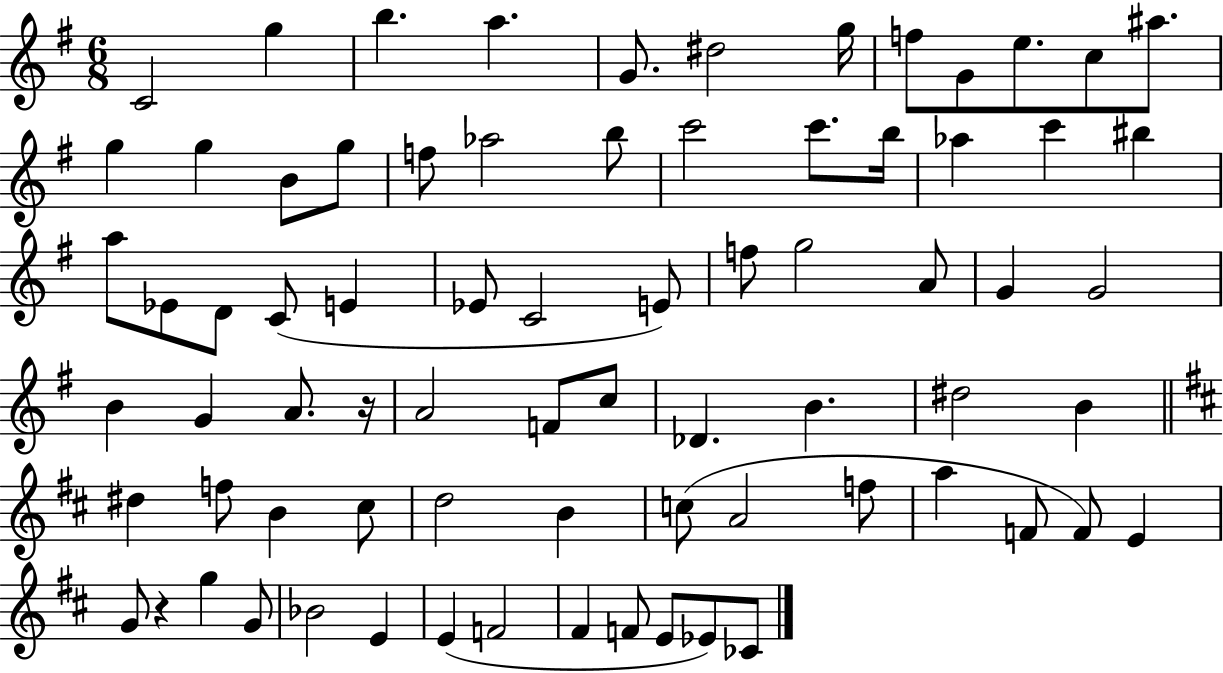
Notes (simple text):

C4/h G5/q B5/q. A5/q. G4/e. D#5/h G5/s F5/e G4/e E5/e. C5/e A#5/e. G5/q G5/q B4/e G5/e F5/e Ab5/h B5/e C6/h C6/e. B5/s Ab5/q C6/q B#5/q A5/e Eb4/e D4/e C4/e E4/q Eb4/e C4/h E4/e F5/e G5/h A4/e G4/q G4/h B4/q G4/q A4/e. R/s A4/h F4/e C5/e Db4/q. B4/q. D#5/h B4/q D#5/q F5/e B4/q C#5/e D5/h B4/q C5/e A4/h F5/e A5/q F4/e F4/e E4/q G4/e R/q G5/q G4/e Bb4/h E4/q E4/q F4/h F#4/q F4/e E4/e Eb4/e Cb4/e